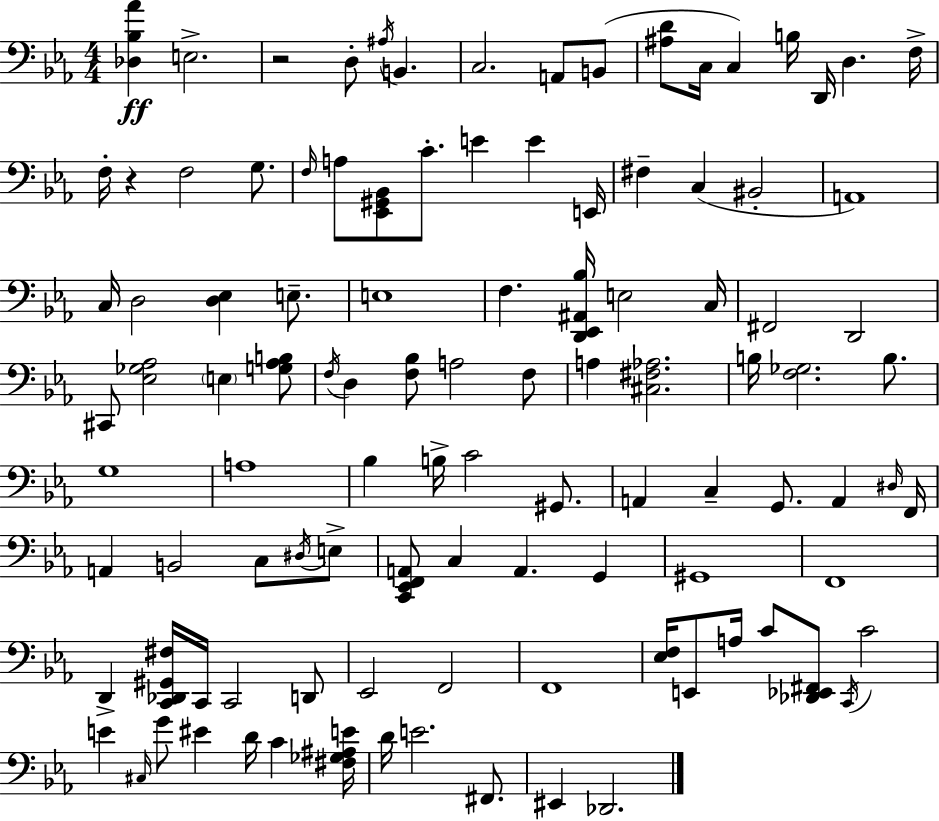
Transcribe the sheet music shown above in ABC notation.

X:1
T:
M:4/4
L:1/8
K:Eb clef=bass
!ff![_D,B,A]2 !accent!=E,6 | z4 .D, {/^A,/2} =B,,3 | C,6 =A,, (=B,, | [^A,D] C,/2 C,2) =B,/2 D,,/2 D,3 !accent!F,/2 |
.F,/2 z2 F,4 G,3/2 | {F,/2} =A, [E,,^G,,B,,] .C3/2 =E2 =E2 =E,,/2 | !tenuto!^F,2 (C,2 .^B,,4 | =A,,8) |
C,/2 D,4 [D,E,]2 !tenuto!=E,3/2 | =E,8 | F,3 [D,,E,,^A,,B,]/2 =E,4 C,/2 | ^F,,4 D,,4 |
^C,, [E,_G,A,]4 =E,2 [=G,A,=B,] | {/F,/2} D,2 [F,B,] =A,4 F, | =A,2 [^C,^F,_A,]6 | =B,/2 [F,_G,]6 =B,3/2 |
G,8 | =A,8 | B,2 !accent!=B,/2 C4 ^G,,3/2 | =A,,2 !tenuto!C,2 G,,3/2 =A,,2 {^D,/2} F,,/2 |
=A,,2 =B,,4 C, {/^D,/2} !accent!=E, | [C,,E,,F,,=A,,] C,2 =A,,3 G,,2 | ^G,,8 | F,,8 |
!accent!D,,2 [C,,_D,,^G,,^F,]/2 C,,/2 C,,4 =D,, | E,,4 F,,4 | F,,8 | [E,F,]/2 =E,, =A,/2 C [_D,,_E,,^F,,] {/C,,/2} C4 |
=E2 {^C,/2} G ^E2 D/2 =C2 [^F,_G,^A,=E]/2 | D/2 =E6 ^F,,3/2 | ^E,,2 _D,,6 |]